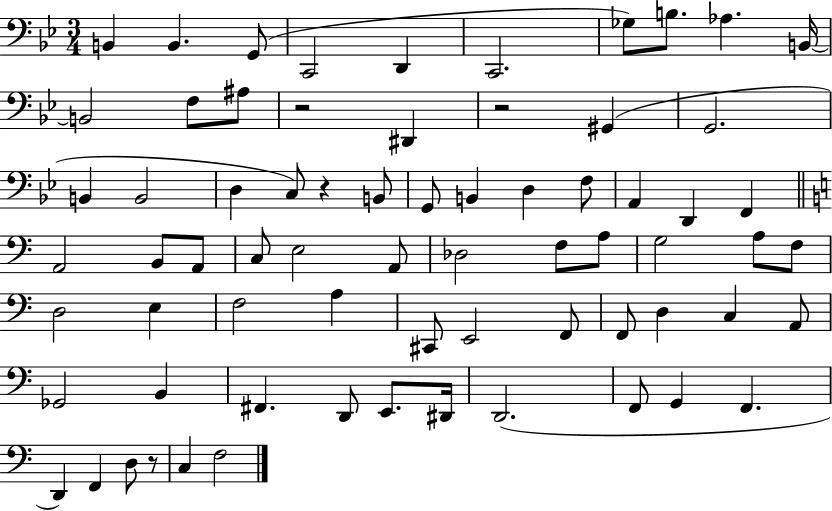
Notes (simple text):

B2/q B2/q. G2/e C2/h D2/q C2/h. Gb3/e B3/e. Ab3/q. B2/s B2/h F3/e A#3/e R/h D#2/q R/h G#2/q G2/h. B2/q B2/h D3/q C3/e R/q B2/e G2/e B2/q D3/q F3/e A2/q D2/q F2/q A2/h B2/e A2/e C3/e E3/h A2/e Db3/h F3/e A3/e G3/h A3/e F3/e D3/h E3/q F3/h A3/q C#2/e E2/h F2/e F2/e D3/q C3/q A2/e Gb2/h B2/q F#2/q. D2/e E2/e. D#2/s D2/h. F2/e G2/q F2/q. D2/q F2/q D3/e R/e C3/q F3/h